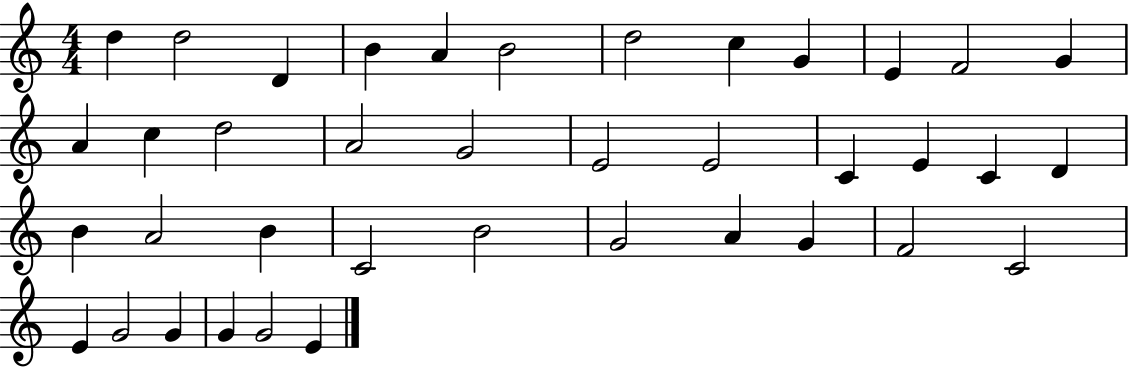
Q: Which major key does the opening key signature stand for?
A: C major